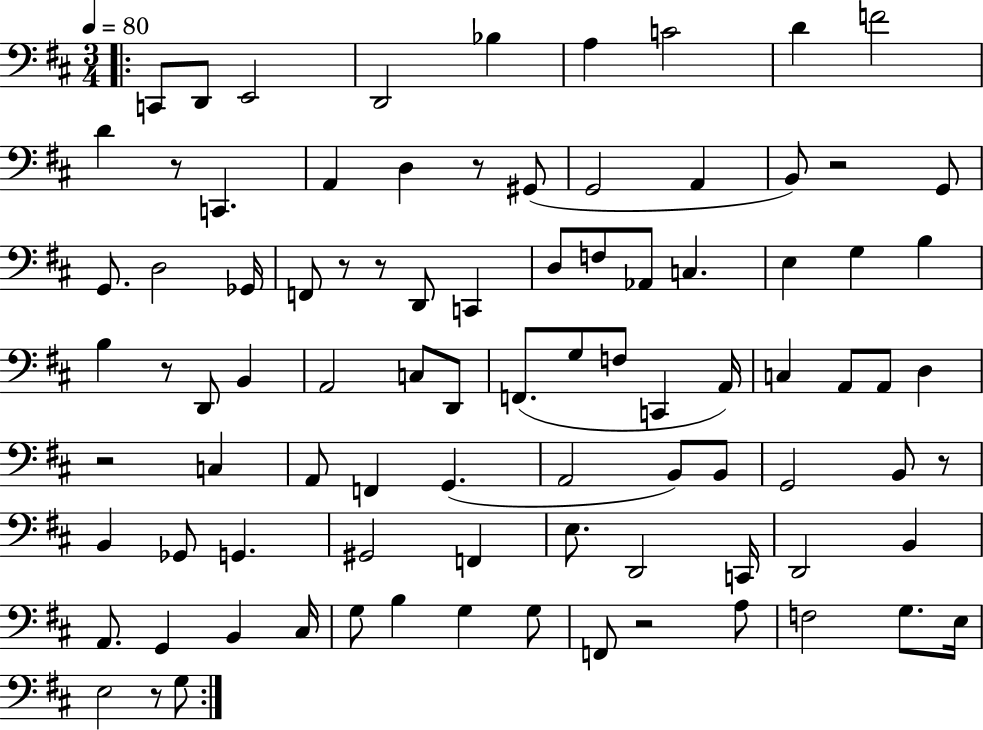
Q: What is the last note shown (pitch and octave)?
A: G3